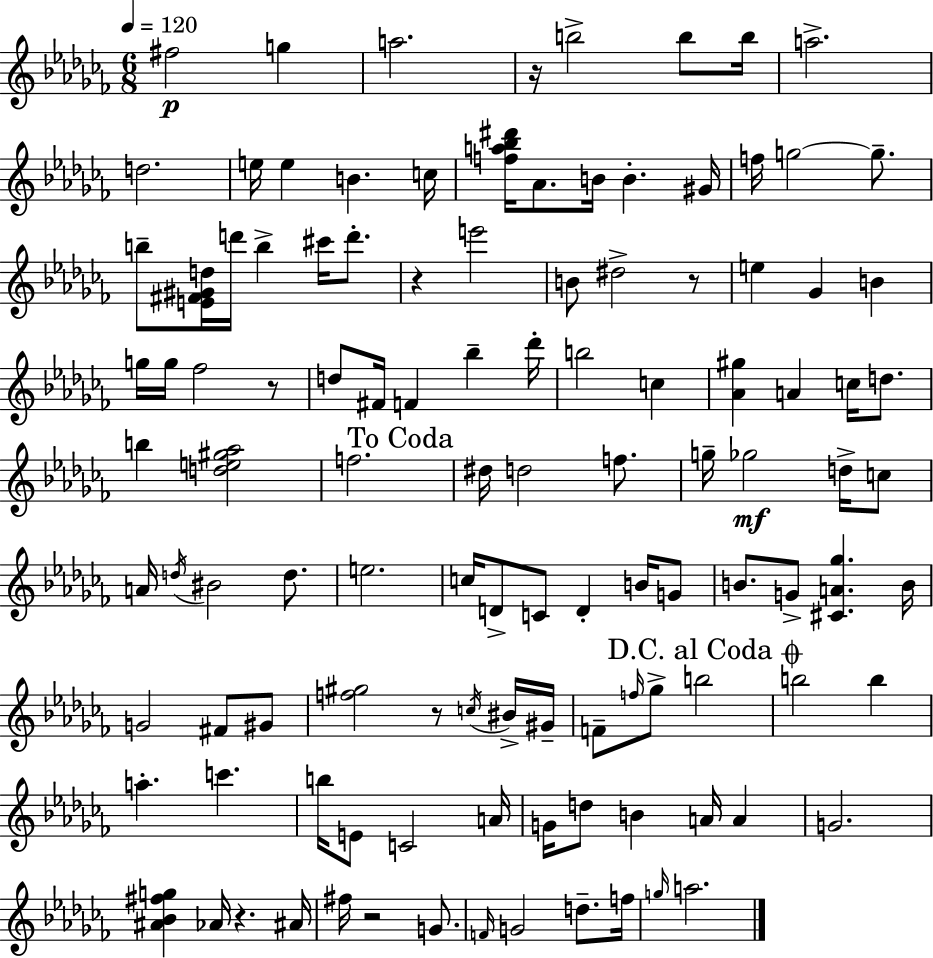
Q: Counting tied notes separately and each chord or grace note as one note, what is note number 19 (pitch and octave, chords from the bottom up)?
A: G5